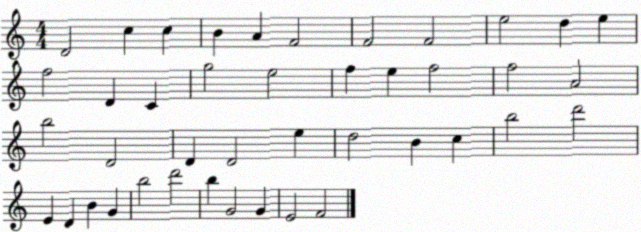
X:1
T:
M:4/4
L:1/8
K:C
D4 c2 c2 | B2 A2 F4 | F4 F4 | e4 d2 e2 |
f4 D2 C2 | g4 e4 | f2 e2 f4 | f4 A4 |
b4 D4 | D2 D4 e2 | d4 B2 c2 | b4 d'4 |
E2 D2 B2 G2 | b4 d'4 | b2 G4 G2 | E4 F4 |]